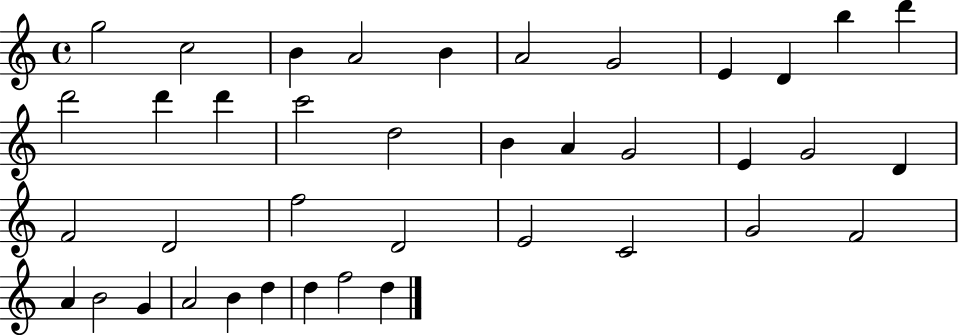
{
  \clef treble
  \time 4/4
  \defaultTimeSignature
  \key c \major
  g''2 c''2 | b'4 a'2 b'4 | a'2 g'2 | e'4 d'4 b''4 d'''4 | \break d'''2 d'''4 d'''4 | c'''2 d''2 | b'4 a'4 g'2 | e'4 g'2 d'4 | \break f'2 d'2 | f''2 d'2 | e'2 c'2 | g'2 f'2 | \break a'4 b'2 g'4 | a'2 b'4 d''4 | d''4 f''2 d''4 | \bar "|."
}